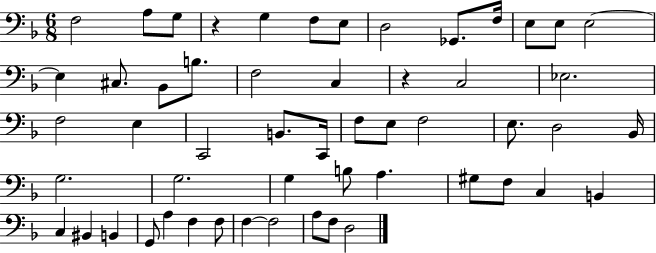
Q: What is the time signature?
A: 6/8